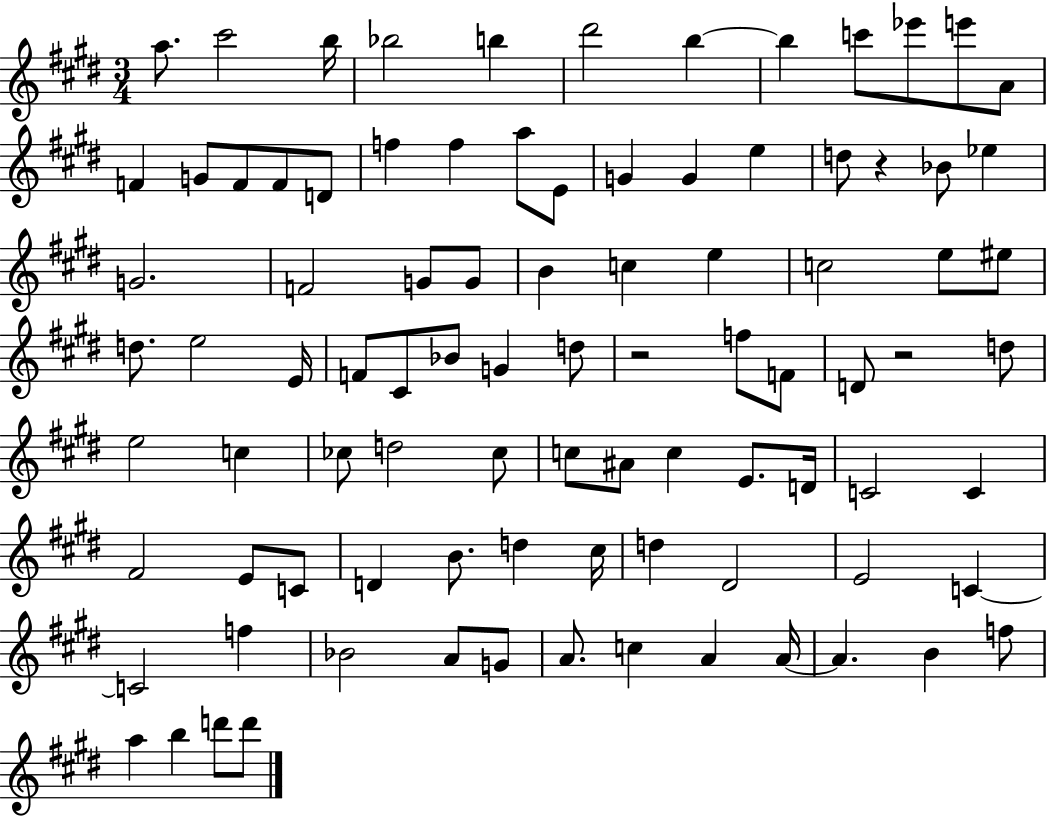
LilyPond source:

{
  \clef treble
  \numericTimeSignature
  \time 3/4
  \key e \major
  a''8. cis'''2 b''16 | bes''2 b''4 | dis'''2 b''4~ | b''4 c'''8 ees'''8 e'''8 a'8 | \break f'4 g'8 f'8 f'8 d'8 | f''4 f''4 a''8 e'8 | g'4 g'4 e''4 | d''8 r4 bes'8 ees''4 | \break g'2. | f'2 g'8 g'8 | b'4 c''4 e''4 | c''2 e''8 eis''8 | \break d''8. e''2 e'16 | f'8 cis'8 bes'8 g'4 d''8 | r2 f''8 f'8 | d'8 r2 d''8 | \break e''2 c''4 | ces''8 d''2 ces''8 | c''8 ais'8 c''4 e'8. d'16 | c'2 c'4 | \break fis'2 e'8 c'8 | d'4 b'8. d''4 cis''16 | d''4 dis'2 | e'2 c'4~ | \break c'2 f''4 | bes'2 a'8 g'8 | a'8. c''4 a'4 a'16~ | a'4. b'4 f''8 | \break a''4 b''4 d'''8 d'''8 | \bar "|."
}